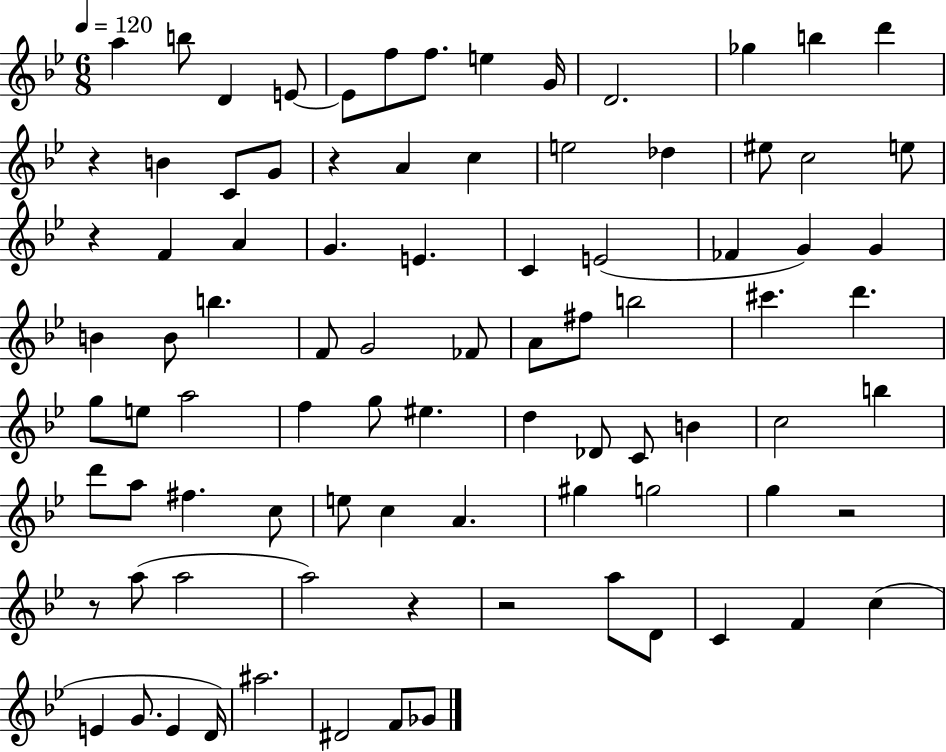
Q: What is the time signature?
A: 6/8